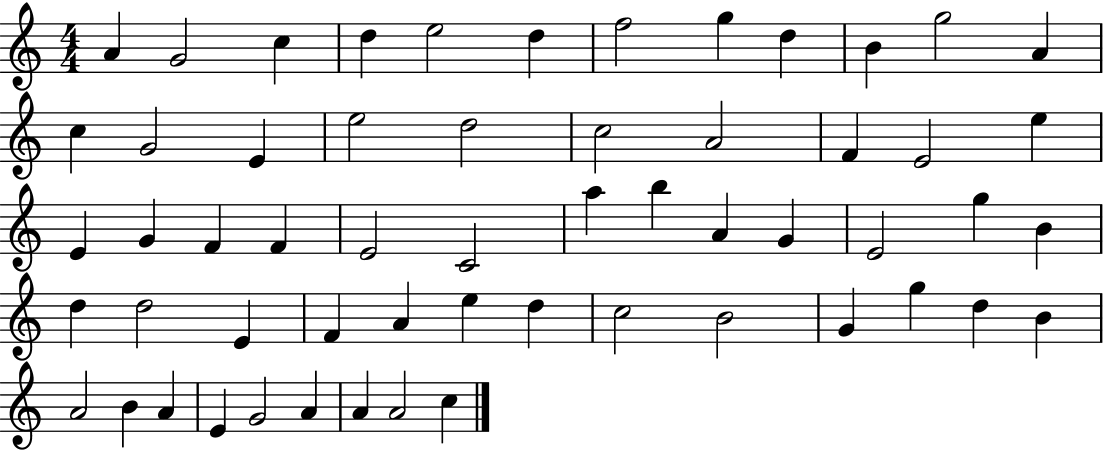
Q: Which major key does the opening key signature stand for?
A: C major